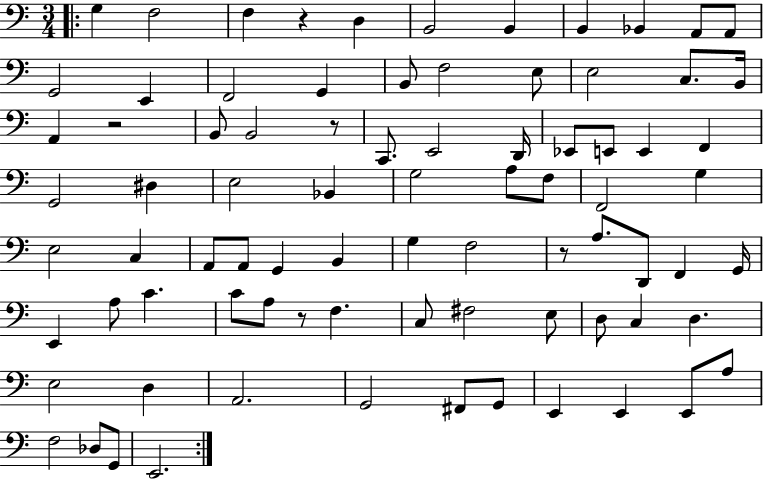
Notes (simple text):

G3/q F3/h F3/q R/q D3/q B2/h B2/q B2/q Bb2/q A2/e A2/e G2/h E2/q F2/h G2/q B2/e F3/h E3/e E3/h C3/e. B2/s A2/q R/h B2/e B2/h R/e C2/e. E2/h D2/s Eb2/e E2/e E2/q F2/q G2/h D#3/q E3/h Bb2/q G3/h A3/e F3/e F2/h G3/q E3/h C3/q A2/e A2/e G2/q B2/q G3/q F3/h R/e A3/e. D2/e F2/q G2/s E2/q A3/e C4/q. C4/e A3/e R/e F3/q. C3/e F#3/h E3/e D3/e C3/q D3/q. E3/h D3/q A2/h. G2/h F#2/e G2/e E2/q E2/q E2/e A3/e F3/h Db3/e G2/e E2/h.